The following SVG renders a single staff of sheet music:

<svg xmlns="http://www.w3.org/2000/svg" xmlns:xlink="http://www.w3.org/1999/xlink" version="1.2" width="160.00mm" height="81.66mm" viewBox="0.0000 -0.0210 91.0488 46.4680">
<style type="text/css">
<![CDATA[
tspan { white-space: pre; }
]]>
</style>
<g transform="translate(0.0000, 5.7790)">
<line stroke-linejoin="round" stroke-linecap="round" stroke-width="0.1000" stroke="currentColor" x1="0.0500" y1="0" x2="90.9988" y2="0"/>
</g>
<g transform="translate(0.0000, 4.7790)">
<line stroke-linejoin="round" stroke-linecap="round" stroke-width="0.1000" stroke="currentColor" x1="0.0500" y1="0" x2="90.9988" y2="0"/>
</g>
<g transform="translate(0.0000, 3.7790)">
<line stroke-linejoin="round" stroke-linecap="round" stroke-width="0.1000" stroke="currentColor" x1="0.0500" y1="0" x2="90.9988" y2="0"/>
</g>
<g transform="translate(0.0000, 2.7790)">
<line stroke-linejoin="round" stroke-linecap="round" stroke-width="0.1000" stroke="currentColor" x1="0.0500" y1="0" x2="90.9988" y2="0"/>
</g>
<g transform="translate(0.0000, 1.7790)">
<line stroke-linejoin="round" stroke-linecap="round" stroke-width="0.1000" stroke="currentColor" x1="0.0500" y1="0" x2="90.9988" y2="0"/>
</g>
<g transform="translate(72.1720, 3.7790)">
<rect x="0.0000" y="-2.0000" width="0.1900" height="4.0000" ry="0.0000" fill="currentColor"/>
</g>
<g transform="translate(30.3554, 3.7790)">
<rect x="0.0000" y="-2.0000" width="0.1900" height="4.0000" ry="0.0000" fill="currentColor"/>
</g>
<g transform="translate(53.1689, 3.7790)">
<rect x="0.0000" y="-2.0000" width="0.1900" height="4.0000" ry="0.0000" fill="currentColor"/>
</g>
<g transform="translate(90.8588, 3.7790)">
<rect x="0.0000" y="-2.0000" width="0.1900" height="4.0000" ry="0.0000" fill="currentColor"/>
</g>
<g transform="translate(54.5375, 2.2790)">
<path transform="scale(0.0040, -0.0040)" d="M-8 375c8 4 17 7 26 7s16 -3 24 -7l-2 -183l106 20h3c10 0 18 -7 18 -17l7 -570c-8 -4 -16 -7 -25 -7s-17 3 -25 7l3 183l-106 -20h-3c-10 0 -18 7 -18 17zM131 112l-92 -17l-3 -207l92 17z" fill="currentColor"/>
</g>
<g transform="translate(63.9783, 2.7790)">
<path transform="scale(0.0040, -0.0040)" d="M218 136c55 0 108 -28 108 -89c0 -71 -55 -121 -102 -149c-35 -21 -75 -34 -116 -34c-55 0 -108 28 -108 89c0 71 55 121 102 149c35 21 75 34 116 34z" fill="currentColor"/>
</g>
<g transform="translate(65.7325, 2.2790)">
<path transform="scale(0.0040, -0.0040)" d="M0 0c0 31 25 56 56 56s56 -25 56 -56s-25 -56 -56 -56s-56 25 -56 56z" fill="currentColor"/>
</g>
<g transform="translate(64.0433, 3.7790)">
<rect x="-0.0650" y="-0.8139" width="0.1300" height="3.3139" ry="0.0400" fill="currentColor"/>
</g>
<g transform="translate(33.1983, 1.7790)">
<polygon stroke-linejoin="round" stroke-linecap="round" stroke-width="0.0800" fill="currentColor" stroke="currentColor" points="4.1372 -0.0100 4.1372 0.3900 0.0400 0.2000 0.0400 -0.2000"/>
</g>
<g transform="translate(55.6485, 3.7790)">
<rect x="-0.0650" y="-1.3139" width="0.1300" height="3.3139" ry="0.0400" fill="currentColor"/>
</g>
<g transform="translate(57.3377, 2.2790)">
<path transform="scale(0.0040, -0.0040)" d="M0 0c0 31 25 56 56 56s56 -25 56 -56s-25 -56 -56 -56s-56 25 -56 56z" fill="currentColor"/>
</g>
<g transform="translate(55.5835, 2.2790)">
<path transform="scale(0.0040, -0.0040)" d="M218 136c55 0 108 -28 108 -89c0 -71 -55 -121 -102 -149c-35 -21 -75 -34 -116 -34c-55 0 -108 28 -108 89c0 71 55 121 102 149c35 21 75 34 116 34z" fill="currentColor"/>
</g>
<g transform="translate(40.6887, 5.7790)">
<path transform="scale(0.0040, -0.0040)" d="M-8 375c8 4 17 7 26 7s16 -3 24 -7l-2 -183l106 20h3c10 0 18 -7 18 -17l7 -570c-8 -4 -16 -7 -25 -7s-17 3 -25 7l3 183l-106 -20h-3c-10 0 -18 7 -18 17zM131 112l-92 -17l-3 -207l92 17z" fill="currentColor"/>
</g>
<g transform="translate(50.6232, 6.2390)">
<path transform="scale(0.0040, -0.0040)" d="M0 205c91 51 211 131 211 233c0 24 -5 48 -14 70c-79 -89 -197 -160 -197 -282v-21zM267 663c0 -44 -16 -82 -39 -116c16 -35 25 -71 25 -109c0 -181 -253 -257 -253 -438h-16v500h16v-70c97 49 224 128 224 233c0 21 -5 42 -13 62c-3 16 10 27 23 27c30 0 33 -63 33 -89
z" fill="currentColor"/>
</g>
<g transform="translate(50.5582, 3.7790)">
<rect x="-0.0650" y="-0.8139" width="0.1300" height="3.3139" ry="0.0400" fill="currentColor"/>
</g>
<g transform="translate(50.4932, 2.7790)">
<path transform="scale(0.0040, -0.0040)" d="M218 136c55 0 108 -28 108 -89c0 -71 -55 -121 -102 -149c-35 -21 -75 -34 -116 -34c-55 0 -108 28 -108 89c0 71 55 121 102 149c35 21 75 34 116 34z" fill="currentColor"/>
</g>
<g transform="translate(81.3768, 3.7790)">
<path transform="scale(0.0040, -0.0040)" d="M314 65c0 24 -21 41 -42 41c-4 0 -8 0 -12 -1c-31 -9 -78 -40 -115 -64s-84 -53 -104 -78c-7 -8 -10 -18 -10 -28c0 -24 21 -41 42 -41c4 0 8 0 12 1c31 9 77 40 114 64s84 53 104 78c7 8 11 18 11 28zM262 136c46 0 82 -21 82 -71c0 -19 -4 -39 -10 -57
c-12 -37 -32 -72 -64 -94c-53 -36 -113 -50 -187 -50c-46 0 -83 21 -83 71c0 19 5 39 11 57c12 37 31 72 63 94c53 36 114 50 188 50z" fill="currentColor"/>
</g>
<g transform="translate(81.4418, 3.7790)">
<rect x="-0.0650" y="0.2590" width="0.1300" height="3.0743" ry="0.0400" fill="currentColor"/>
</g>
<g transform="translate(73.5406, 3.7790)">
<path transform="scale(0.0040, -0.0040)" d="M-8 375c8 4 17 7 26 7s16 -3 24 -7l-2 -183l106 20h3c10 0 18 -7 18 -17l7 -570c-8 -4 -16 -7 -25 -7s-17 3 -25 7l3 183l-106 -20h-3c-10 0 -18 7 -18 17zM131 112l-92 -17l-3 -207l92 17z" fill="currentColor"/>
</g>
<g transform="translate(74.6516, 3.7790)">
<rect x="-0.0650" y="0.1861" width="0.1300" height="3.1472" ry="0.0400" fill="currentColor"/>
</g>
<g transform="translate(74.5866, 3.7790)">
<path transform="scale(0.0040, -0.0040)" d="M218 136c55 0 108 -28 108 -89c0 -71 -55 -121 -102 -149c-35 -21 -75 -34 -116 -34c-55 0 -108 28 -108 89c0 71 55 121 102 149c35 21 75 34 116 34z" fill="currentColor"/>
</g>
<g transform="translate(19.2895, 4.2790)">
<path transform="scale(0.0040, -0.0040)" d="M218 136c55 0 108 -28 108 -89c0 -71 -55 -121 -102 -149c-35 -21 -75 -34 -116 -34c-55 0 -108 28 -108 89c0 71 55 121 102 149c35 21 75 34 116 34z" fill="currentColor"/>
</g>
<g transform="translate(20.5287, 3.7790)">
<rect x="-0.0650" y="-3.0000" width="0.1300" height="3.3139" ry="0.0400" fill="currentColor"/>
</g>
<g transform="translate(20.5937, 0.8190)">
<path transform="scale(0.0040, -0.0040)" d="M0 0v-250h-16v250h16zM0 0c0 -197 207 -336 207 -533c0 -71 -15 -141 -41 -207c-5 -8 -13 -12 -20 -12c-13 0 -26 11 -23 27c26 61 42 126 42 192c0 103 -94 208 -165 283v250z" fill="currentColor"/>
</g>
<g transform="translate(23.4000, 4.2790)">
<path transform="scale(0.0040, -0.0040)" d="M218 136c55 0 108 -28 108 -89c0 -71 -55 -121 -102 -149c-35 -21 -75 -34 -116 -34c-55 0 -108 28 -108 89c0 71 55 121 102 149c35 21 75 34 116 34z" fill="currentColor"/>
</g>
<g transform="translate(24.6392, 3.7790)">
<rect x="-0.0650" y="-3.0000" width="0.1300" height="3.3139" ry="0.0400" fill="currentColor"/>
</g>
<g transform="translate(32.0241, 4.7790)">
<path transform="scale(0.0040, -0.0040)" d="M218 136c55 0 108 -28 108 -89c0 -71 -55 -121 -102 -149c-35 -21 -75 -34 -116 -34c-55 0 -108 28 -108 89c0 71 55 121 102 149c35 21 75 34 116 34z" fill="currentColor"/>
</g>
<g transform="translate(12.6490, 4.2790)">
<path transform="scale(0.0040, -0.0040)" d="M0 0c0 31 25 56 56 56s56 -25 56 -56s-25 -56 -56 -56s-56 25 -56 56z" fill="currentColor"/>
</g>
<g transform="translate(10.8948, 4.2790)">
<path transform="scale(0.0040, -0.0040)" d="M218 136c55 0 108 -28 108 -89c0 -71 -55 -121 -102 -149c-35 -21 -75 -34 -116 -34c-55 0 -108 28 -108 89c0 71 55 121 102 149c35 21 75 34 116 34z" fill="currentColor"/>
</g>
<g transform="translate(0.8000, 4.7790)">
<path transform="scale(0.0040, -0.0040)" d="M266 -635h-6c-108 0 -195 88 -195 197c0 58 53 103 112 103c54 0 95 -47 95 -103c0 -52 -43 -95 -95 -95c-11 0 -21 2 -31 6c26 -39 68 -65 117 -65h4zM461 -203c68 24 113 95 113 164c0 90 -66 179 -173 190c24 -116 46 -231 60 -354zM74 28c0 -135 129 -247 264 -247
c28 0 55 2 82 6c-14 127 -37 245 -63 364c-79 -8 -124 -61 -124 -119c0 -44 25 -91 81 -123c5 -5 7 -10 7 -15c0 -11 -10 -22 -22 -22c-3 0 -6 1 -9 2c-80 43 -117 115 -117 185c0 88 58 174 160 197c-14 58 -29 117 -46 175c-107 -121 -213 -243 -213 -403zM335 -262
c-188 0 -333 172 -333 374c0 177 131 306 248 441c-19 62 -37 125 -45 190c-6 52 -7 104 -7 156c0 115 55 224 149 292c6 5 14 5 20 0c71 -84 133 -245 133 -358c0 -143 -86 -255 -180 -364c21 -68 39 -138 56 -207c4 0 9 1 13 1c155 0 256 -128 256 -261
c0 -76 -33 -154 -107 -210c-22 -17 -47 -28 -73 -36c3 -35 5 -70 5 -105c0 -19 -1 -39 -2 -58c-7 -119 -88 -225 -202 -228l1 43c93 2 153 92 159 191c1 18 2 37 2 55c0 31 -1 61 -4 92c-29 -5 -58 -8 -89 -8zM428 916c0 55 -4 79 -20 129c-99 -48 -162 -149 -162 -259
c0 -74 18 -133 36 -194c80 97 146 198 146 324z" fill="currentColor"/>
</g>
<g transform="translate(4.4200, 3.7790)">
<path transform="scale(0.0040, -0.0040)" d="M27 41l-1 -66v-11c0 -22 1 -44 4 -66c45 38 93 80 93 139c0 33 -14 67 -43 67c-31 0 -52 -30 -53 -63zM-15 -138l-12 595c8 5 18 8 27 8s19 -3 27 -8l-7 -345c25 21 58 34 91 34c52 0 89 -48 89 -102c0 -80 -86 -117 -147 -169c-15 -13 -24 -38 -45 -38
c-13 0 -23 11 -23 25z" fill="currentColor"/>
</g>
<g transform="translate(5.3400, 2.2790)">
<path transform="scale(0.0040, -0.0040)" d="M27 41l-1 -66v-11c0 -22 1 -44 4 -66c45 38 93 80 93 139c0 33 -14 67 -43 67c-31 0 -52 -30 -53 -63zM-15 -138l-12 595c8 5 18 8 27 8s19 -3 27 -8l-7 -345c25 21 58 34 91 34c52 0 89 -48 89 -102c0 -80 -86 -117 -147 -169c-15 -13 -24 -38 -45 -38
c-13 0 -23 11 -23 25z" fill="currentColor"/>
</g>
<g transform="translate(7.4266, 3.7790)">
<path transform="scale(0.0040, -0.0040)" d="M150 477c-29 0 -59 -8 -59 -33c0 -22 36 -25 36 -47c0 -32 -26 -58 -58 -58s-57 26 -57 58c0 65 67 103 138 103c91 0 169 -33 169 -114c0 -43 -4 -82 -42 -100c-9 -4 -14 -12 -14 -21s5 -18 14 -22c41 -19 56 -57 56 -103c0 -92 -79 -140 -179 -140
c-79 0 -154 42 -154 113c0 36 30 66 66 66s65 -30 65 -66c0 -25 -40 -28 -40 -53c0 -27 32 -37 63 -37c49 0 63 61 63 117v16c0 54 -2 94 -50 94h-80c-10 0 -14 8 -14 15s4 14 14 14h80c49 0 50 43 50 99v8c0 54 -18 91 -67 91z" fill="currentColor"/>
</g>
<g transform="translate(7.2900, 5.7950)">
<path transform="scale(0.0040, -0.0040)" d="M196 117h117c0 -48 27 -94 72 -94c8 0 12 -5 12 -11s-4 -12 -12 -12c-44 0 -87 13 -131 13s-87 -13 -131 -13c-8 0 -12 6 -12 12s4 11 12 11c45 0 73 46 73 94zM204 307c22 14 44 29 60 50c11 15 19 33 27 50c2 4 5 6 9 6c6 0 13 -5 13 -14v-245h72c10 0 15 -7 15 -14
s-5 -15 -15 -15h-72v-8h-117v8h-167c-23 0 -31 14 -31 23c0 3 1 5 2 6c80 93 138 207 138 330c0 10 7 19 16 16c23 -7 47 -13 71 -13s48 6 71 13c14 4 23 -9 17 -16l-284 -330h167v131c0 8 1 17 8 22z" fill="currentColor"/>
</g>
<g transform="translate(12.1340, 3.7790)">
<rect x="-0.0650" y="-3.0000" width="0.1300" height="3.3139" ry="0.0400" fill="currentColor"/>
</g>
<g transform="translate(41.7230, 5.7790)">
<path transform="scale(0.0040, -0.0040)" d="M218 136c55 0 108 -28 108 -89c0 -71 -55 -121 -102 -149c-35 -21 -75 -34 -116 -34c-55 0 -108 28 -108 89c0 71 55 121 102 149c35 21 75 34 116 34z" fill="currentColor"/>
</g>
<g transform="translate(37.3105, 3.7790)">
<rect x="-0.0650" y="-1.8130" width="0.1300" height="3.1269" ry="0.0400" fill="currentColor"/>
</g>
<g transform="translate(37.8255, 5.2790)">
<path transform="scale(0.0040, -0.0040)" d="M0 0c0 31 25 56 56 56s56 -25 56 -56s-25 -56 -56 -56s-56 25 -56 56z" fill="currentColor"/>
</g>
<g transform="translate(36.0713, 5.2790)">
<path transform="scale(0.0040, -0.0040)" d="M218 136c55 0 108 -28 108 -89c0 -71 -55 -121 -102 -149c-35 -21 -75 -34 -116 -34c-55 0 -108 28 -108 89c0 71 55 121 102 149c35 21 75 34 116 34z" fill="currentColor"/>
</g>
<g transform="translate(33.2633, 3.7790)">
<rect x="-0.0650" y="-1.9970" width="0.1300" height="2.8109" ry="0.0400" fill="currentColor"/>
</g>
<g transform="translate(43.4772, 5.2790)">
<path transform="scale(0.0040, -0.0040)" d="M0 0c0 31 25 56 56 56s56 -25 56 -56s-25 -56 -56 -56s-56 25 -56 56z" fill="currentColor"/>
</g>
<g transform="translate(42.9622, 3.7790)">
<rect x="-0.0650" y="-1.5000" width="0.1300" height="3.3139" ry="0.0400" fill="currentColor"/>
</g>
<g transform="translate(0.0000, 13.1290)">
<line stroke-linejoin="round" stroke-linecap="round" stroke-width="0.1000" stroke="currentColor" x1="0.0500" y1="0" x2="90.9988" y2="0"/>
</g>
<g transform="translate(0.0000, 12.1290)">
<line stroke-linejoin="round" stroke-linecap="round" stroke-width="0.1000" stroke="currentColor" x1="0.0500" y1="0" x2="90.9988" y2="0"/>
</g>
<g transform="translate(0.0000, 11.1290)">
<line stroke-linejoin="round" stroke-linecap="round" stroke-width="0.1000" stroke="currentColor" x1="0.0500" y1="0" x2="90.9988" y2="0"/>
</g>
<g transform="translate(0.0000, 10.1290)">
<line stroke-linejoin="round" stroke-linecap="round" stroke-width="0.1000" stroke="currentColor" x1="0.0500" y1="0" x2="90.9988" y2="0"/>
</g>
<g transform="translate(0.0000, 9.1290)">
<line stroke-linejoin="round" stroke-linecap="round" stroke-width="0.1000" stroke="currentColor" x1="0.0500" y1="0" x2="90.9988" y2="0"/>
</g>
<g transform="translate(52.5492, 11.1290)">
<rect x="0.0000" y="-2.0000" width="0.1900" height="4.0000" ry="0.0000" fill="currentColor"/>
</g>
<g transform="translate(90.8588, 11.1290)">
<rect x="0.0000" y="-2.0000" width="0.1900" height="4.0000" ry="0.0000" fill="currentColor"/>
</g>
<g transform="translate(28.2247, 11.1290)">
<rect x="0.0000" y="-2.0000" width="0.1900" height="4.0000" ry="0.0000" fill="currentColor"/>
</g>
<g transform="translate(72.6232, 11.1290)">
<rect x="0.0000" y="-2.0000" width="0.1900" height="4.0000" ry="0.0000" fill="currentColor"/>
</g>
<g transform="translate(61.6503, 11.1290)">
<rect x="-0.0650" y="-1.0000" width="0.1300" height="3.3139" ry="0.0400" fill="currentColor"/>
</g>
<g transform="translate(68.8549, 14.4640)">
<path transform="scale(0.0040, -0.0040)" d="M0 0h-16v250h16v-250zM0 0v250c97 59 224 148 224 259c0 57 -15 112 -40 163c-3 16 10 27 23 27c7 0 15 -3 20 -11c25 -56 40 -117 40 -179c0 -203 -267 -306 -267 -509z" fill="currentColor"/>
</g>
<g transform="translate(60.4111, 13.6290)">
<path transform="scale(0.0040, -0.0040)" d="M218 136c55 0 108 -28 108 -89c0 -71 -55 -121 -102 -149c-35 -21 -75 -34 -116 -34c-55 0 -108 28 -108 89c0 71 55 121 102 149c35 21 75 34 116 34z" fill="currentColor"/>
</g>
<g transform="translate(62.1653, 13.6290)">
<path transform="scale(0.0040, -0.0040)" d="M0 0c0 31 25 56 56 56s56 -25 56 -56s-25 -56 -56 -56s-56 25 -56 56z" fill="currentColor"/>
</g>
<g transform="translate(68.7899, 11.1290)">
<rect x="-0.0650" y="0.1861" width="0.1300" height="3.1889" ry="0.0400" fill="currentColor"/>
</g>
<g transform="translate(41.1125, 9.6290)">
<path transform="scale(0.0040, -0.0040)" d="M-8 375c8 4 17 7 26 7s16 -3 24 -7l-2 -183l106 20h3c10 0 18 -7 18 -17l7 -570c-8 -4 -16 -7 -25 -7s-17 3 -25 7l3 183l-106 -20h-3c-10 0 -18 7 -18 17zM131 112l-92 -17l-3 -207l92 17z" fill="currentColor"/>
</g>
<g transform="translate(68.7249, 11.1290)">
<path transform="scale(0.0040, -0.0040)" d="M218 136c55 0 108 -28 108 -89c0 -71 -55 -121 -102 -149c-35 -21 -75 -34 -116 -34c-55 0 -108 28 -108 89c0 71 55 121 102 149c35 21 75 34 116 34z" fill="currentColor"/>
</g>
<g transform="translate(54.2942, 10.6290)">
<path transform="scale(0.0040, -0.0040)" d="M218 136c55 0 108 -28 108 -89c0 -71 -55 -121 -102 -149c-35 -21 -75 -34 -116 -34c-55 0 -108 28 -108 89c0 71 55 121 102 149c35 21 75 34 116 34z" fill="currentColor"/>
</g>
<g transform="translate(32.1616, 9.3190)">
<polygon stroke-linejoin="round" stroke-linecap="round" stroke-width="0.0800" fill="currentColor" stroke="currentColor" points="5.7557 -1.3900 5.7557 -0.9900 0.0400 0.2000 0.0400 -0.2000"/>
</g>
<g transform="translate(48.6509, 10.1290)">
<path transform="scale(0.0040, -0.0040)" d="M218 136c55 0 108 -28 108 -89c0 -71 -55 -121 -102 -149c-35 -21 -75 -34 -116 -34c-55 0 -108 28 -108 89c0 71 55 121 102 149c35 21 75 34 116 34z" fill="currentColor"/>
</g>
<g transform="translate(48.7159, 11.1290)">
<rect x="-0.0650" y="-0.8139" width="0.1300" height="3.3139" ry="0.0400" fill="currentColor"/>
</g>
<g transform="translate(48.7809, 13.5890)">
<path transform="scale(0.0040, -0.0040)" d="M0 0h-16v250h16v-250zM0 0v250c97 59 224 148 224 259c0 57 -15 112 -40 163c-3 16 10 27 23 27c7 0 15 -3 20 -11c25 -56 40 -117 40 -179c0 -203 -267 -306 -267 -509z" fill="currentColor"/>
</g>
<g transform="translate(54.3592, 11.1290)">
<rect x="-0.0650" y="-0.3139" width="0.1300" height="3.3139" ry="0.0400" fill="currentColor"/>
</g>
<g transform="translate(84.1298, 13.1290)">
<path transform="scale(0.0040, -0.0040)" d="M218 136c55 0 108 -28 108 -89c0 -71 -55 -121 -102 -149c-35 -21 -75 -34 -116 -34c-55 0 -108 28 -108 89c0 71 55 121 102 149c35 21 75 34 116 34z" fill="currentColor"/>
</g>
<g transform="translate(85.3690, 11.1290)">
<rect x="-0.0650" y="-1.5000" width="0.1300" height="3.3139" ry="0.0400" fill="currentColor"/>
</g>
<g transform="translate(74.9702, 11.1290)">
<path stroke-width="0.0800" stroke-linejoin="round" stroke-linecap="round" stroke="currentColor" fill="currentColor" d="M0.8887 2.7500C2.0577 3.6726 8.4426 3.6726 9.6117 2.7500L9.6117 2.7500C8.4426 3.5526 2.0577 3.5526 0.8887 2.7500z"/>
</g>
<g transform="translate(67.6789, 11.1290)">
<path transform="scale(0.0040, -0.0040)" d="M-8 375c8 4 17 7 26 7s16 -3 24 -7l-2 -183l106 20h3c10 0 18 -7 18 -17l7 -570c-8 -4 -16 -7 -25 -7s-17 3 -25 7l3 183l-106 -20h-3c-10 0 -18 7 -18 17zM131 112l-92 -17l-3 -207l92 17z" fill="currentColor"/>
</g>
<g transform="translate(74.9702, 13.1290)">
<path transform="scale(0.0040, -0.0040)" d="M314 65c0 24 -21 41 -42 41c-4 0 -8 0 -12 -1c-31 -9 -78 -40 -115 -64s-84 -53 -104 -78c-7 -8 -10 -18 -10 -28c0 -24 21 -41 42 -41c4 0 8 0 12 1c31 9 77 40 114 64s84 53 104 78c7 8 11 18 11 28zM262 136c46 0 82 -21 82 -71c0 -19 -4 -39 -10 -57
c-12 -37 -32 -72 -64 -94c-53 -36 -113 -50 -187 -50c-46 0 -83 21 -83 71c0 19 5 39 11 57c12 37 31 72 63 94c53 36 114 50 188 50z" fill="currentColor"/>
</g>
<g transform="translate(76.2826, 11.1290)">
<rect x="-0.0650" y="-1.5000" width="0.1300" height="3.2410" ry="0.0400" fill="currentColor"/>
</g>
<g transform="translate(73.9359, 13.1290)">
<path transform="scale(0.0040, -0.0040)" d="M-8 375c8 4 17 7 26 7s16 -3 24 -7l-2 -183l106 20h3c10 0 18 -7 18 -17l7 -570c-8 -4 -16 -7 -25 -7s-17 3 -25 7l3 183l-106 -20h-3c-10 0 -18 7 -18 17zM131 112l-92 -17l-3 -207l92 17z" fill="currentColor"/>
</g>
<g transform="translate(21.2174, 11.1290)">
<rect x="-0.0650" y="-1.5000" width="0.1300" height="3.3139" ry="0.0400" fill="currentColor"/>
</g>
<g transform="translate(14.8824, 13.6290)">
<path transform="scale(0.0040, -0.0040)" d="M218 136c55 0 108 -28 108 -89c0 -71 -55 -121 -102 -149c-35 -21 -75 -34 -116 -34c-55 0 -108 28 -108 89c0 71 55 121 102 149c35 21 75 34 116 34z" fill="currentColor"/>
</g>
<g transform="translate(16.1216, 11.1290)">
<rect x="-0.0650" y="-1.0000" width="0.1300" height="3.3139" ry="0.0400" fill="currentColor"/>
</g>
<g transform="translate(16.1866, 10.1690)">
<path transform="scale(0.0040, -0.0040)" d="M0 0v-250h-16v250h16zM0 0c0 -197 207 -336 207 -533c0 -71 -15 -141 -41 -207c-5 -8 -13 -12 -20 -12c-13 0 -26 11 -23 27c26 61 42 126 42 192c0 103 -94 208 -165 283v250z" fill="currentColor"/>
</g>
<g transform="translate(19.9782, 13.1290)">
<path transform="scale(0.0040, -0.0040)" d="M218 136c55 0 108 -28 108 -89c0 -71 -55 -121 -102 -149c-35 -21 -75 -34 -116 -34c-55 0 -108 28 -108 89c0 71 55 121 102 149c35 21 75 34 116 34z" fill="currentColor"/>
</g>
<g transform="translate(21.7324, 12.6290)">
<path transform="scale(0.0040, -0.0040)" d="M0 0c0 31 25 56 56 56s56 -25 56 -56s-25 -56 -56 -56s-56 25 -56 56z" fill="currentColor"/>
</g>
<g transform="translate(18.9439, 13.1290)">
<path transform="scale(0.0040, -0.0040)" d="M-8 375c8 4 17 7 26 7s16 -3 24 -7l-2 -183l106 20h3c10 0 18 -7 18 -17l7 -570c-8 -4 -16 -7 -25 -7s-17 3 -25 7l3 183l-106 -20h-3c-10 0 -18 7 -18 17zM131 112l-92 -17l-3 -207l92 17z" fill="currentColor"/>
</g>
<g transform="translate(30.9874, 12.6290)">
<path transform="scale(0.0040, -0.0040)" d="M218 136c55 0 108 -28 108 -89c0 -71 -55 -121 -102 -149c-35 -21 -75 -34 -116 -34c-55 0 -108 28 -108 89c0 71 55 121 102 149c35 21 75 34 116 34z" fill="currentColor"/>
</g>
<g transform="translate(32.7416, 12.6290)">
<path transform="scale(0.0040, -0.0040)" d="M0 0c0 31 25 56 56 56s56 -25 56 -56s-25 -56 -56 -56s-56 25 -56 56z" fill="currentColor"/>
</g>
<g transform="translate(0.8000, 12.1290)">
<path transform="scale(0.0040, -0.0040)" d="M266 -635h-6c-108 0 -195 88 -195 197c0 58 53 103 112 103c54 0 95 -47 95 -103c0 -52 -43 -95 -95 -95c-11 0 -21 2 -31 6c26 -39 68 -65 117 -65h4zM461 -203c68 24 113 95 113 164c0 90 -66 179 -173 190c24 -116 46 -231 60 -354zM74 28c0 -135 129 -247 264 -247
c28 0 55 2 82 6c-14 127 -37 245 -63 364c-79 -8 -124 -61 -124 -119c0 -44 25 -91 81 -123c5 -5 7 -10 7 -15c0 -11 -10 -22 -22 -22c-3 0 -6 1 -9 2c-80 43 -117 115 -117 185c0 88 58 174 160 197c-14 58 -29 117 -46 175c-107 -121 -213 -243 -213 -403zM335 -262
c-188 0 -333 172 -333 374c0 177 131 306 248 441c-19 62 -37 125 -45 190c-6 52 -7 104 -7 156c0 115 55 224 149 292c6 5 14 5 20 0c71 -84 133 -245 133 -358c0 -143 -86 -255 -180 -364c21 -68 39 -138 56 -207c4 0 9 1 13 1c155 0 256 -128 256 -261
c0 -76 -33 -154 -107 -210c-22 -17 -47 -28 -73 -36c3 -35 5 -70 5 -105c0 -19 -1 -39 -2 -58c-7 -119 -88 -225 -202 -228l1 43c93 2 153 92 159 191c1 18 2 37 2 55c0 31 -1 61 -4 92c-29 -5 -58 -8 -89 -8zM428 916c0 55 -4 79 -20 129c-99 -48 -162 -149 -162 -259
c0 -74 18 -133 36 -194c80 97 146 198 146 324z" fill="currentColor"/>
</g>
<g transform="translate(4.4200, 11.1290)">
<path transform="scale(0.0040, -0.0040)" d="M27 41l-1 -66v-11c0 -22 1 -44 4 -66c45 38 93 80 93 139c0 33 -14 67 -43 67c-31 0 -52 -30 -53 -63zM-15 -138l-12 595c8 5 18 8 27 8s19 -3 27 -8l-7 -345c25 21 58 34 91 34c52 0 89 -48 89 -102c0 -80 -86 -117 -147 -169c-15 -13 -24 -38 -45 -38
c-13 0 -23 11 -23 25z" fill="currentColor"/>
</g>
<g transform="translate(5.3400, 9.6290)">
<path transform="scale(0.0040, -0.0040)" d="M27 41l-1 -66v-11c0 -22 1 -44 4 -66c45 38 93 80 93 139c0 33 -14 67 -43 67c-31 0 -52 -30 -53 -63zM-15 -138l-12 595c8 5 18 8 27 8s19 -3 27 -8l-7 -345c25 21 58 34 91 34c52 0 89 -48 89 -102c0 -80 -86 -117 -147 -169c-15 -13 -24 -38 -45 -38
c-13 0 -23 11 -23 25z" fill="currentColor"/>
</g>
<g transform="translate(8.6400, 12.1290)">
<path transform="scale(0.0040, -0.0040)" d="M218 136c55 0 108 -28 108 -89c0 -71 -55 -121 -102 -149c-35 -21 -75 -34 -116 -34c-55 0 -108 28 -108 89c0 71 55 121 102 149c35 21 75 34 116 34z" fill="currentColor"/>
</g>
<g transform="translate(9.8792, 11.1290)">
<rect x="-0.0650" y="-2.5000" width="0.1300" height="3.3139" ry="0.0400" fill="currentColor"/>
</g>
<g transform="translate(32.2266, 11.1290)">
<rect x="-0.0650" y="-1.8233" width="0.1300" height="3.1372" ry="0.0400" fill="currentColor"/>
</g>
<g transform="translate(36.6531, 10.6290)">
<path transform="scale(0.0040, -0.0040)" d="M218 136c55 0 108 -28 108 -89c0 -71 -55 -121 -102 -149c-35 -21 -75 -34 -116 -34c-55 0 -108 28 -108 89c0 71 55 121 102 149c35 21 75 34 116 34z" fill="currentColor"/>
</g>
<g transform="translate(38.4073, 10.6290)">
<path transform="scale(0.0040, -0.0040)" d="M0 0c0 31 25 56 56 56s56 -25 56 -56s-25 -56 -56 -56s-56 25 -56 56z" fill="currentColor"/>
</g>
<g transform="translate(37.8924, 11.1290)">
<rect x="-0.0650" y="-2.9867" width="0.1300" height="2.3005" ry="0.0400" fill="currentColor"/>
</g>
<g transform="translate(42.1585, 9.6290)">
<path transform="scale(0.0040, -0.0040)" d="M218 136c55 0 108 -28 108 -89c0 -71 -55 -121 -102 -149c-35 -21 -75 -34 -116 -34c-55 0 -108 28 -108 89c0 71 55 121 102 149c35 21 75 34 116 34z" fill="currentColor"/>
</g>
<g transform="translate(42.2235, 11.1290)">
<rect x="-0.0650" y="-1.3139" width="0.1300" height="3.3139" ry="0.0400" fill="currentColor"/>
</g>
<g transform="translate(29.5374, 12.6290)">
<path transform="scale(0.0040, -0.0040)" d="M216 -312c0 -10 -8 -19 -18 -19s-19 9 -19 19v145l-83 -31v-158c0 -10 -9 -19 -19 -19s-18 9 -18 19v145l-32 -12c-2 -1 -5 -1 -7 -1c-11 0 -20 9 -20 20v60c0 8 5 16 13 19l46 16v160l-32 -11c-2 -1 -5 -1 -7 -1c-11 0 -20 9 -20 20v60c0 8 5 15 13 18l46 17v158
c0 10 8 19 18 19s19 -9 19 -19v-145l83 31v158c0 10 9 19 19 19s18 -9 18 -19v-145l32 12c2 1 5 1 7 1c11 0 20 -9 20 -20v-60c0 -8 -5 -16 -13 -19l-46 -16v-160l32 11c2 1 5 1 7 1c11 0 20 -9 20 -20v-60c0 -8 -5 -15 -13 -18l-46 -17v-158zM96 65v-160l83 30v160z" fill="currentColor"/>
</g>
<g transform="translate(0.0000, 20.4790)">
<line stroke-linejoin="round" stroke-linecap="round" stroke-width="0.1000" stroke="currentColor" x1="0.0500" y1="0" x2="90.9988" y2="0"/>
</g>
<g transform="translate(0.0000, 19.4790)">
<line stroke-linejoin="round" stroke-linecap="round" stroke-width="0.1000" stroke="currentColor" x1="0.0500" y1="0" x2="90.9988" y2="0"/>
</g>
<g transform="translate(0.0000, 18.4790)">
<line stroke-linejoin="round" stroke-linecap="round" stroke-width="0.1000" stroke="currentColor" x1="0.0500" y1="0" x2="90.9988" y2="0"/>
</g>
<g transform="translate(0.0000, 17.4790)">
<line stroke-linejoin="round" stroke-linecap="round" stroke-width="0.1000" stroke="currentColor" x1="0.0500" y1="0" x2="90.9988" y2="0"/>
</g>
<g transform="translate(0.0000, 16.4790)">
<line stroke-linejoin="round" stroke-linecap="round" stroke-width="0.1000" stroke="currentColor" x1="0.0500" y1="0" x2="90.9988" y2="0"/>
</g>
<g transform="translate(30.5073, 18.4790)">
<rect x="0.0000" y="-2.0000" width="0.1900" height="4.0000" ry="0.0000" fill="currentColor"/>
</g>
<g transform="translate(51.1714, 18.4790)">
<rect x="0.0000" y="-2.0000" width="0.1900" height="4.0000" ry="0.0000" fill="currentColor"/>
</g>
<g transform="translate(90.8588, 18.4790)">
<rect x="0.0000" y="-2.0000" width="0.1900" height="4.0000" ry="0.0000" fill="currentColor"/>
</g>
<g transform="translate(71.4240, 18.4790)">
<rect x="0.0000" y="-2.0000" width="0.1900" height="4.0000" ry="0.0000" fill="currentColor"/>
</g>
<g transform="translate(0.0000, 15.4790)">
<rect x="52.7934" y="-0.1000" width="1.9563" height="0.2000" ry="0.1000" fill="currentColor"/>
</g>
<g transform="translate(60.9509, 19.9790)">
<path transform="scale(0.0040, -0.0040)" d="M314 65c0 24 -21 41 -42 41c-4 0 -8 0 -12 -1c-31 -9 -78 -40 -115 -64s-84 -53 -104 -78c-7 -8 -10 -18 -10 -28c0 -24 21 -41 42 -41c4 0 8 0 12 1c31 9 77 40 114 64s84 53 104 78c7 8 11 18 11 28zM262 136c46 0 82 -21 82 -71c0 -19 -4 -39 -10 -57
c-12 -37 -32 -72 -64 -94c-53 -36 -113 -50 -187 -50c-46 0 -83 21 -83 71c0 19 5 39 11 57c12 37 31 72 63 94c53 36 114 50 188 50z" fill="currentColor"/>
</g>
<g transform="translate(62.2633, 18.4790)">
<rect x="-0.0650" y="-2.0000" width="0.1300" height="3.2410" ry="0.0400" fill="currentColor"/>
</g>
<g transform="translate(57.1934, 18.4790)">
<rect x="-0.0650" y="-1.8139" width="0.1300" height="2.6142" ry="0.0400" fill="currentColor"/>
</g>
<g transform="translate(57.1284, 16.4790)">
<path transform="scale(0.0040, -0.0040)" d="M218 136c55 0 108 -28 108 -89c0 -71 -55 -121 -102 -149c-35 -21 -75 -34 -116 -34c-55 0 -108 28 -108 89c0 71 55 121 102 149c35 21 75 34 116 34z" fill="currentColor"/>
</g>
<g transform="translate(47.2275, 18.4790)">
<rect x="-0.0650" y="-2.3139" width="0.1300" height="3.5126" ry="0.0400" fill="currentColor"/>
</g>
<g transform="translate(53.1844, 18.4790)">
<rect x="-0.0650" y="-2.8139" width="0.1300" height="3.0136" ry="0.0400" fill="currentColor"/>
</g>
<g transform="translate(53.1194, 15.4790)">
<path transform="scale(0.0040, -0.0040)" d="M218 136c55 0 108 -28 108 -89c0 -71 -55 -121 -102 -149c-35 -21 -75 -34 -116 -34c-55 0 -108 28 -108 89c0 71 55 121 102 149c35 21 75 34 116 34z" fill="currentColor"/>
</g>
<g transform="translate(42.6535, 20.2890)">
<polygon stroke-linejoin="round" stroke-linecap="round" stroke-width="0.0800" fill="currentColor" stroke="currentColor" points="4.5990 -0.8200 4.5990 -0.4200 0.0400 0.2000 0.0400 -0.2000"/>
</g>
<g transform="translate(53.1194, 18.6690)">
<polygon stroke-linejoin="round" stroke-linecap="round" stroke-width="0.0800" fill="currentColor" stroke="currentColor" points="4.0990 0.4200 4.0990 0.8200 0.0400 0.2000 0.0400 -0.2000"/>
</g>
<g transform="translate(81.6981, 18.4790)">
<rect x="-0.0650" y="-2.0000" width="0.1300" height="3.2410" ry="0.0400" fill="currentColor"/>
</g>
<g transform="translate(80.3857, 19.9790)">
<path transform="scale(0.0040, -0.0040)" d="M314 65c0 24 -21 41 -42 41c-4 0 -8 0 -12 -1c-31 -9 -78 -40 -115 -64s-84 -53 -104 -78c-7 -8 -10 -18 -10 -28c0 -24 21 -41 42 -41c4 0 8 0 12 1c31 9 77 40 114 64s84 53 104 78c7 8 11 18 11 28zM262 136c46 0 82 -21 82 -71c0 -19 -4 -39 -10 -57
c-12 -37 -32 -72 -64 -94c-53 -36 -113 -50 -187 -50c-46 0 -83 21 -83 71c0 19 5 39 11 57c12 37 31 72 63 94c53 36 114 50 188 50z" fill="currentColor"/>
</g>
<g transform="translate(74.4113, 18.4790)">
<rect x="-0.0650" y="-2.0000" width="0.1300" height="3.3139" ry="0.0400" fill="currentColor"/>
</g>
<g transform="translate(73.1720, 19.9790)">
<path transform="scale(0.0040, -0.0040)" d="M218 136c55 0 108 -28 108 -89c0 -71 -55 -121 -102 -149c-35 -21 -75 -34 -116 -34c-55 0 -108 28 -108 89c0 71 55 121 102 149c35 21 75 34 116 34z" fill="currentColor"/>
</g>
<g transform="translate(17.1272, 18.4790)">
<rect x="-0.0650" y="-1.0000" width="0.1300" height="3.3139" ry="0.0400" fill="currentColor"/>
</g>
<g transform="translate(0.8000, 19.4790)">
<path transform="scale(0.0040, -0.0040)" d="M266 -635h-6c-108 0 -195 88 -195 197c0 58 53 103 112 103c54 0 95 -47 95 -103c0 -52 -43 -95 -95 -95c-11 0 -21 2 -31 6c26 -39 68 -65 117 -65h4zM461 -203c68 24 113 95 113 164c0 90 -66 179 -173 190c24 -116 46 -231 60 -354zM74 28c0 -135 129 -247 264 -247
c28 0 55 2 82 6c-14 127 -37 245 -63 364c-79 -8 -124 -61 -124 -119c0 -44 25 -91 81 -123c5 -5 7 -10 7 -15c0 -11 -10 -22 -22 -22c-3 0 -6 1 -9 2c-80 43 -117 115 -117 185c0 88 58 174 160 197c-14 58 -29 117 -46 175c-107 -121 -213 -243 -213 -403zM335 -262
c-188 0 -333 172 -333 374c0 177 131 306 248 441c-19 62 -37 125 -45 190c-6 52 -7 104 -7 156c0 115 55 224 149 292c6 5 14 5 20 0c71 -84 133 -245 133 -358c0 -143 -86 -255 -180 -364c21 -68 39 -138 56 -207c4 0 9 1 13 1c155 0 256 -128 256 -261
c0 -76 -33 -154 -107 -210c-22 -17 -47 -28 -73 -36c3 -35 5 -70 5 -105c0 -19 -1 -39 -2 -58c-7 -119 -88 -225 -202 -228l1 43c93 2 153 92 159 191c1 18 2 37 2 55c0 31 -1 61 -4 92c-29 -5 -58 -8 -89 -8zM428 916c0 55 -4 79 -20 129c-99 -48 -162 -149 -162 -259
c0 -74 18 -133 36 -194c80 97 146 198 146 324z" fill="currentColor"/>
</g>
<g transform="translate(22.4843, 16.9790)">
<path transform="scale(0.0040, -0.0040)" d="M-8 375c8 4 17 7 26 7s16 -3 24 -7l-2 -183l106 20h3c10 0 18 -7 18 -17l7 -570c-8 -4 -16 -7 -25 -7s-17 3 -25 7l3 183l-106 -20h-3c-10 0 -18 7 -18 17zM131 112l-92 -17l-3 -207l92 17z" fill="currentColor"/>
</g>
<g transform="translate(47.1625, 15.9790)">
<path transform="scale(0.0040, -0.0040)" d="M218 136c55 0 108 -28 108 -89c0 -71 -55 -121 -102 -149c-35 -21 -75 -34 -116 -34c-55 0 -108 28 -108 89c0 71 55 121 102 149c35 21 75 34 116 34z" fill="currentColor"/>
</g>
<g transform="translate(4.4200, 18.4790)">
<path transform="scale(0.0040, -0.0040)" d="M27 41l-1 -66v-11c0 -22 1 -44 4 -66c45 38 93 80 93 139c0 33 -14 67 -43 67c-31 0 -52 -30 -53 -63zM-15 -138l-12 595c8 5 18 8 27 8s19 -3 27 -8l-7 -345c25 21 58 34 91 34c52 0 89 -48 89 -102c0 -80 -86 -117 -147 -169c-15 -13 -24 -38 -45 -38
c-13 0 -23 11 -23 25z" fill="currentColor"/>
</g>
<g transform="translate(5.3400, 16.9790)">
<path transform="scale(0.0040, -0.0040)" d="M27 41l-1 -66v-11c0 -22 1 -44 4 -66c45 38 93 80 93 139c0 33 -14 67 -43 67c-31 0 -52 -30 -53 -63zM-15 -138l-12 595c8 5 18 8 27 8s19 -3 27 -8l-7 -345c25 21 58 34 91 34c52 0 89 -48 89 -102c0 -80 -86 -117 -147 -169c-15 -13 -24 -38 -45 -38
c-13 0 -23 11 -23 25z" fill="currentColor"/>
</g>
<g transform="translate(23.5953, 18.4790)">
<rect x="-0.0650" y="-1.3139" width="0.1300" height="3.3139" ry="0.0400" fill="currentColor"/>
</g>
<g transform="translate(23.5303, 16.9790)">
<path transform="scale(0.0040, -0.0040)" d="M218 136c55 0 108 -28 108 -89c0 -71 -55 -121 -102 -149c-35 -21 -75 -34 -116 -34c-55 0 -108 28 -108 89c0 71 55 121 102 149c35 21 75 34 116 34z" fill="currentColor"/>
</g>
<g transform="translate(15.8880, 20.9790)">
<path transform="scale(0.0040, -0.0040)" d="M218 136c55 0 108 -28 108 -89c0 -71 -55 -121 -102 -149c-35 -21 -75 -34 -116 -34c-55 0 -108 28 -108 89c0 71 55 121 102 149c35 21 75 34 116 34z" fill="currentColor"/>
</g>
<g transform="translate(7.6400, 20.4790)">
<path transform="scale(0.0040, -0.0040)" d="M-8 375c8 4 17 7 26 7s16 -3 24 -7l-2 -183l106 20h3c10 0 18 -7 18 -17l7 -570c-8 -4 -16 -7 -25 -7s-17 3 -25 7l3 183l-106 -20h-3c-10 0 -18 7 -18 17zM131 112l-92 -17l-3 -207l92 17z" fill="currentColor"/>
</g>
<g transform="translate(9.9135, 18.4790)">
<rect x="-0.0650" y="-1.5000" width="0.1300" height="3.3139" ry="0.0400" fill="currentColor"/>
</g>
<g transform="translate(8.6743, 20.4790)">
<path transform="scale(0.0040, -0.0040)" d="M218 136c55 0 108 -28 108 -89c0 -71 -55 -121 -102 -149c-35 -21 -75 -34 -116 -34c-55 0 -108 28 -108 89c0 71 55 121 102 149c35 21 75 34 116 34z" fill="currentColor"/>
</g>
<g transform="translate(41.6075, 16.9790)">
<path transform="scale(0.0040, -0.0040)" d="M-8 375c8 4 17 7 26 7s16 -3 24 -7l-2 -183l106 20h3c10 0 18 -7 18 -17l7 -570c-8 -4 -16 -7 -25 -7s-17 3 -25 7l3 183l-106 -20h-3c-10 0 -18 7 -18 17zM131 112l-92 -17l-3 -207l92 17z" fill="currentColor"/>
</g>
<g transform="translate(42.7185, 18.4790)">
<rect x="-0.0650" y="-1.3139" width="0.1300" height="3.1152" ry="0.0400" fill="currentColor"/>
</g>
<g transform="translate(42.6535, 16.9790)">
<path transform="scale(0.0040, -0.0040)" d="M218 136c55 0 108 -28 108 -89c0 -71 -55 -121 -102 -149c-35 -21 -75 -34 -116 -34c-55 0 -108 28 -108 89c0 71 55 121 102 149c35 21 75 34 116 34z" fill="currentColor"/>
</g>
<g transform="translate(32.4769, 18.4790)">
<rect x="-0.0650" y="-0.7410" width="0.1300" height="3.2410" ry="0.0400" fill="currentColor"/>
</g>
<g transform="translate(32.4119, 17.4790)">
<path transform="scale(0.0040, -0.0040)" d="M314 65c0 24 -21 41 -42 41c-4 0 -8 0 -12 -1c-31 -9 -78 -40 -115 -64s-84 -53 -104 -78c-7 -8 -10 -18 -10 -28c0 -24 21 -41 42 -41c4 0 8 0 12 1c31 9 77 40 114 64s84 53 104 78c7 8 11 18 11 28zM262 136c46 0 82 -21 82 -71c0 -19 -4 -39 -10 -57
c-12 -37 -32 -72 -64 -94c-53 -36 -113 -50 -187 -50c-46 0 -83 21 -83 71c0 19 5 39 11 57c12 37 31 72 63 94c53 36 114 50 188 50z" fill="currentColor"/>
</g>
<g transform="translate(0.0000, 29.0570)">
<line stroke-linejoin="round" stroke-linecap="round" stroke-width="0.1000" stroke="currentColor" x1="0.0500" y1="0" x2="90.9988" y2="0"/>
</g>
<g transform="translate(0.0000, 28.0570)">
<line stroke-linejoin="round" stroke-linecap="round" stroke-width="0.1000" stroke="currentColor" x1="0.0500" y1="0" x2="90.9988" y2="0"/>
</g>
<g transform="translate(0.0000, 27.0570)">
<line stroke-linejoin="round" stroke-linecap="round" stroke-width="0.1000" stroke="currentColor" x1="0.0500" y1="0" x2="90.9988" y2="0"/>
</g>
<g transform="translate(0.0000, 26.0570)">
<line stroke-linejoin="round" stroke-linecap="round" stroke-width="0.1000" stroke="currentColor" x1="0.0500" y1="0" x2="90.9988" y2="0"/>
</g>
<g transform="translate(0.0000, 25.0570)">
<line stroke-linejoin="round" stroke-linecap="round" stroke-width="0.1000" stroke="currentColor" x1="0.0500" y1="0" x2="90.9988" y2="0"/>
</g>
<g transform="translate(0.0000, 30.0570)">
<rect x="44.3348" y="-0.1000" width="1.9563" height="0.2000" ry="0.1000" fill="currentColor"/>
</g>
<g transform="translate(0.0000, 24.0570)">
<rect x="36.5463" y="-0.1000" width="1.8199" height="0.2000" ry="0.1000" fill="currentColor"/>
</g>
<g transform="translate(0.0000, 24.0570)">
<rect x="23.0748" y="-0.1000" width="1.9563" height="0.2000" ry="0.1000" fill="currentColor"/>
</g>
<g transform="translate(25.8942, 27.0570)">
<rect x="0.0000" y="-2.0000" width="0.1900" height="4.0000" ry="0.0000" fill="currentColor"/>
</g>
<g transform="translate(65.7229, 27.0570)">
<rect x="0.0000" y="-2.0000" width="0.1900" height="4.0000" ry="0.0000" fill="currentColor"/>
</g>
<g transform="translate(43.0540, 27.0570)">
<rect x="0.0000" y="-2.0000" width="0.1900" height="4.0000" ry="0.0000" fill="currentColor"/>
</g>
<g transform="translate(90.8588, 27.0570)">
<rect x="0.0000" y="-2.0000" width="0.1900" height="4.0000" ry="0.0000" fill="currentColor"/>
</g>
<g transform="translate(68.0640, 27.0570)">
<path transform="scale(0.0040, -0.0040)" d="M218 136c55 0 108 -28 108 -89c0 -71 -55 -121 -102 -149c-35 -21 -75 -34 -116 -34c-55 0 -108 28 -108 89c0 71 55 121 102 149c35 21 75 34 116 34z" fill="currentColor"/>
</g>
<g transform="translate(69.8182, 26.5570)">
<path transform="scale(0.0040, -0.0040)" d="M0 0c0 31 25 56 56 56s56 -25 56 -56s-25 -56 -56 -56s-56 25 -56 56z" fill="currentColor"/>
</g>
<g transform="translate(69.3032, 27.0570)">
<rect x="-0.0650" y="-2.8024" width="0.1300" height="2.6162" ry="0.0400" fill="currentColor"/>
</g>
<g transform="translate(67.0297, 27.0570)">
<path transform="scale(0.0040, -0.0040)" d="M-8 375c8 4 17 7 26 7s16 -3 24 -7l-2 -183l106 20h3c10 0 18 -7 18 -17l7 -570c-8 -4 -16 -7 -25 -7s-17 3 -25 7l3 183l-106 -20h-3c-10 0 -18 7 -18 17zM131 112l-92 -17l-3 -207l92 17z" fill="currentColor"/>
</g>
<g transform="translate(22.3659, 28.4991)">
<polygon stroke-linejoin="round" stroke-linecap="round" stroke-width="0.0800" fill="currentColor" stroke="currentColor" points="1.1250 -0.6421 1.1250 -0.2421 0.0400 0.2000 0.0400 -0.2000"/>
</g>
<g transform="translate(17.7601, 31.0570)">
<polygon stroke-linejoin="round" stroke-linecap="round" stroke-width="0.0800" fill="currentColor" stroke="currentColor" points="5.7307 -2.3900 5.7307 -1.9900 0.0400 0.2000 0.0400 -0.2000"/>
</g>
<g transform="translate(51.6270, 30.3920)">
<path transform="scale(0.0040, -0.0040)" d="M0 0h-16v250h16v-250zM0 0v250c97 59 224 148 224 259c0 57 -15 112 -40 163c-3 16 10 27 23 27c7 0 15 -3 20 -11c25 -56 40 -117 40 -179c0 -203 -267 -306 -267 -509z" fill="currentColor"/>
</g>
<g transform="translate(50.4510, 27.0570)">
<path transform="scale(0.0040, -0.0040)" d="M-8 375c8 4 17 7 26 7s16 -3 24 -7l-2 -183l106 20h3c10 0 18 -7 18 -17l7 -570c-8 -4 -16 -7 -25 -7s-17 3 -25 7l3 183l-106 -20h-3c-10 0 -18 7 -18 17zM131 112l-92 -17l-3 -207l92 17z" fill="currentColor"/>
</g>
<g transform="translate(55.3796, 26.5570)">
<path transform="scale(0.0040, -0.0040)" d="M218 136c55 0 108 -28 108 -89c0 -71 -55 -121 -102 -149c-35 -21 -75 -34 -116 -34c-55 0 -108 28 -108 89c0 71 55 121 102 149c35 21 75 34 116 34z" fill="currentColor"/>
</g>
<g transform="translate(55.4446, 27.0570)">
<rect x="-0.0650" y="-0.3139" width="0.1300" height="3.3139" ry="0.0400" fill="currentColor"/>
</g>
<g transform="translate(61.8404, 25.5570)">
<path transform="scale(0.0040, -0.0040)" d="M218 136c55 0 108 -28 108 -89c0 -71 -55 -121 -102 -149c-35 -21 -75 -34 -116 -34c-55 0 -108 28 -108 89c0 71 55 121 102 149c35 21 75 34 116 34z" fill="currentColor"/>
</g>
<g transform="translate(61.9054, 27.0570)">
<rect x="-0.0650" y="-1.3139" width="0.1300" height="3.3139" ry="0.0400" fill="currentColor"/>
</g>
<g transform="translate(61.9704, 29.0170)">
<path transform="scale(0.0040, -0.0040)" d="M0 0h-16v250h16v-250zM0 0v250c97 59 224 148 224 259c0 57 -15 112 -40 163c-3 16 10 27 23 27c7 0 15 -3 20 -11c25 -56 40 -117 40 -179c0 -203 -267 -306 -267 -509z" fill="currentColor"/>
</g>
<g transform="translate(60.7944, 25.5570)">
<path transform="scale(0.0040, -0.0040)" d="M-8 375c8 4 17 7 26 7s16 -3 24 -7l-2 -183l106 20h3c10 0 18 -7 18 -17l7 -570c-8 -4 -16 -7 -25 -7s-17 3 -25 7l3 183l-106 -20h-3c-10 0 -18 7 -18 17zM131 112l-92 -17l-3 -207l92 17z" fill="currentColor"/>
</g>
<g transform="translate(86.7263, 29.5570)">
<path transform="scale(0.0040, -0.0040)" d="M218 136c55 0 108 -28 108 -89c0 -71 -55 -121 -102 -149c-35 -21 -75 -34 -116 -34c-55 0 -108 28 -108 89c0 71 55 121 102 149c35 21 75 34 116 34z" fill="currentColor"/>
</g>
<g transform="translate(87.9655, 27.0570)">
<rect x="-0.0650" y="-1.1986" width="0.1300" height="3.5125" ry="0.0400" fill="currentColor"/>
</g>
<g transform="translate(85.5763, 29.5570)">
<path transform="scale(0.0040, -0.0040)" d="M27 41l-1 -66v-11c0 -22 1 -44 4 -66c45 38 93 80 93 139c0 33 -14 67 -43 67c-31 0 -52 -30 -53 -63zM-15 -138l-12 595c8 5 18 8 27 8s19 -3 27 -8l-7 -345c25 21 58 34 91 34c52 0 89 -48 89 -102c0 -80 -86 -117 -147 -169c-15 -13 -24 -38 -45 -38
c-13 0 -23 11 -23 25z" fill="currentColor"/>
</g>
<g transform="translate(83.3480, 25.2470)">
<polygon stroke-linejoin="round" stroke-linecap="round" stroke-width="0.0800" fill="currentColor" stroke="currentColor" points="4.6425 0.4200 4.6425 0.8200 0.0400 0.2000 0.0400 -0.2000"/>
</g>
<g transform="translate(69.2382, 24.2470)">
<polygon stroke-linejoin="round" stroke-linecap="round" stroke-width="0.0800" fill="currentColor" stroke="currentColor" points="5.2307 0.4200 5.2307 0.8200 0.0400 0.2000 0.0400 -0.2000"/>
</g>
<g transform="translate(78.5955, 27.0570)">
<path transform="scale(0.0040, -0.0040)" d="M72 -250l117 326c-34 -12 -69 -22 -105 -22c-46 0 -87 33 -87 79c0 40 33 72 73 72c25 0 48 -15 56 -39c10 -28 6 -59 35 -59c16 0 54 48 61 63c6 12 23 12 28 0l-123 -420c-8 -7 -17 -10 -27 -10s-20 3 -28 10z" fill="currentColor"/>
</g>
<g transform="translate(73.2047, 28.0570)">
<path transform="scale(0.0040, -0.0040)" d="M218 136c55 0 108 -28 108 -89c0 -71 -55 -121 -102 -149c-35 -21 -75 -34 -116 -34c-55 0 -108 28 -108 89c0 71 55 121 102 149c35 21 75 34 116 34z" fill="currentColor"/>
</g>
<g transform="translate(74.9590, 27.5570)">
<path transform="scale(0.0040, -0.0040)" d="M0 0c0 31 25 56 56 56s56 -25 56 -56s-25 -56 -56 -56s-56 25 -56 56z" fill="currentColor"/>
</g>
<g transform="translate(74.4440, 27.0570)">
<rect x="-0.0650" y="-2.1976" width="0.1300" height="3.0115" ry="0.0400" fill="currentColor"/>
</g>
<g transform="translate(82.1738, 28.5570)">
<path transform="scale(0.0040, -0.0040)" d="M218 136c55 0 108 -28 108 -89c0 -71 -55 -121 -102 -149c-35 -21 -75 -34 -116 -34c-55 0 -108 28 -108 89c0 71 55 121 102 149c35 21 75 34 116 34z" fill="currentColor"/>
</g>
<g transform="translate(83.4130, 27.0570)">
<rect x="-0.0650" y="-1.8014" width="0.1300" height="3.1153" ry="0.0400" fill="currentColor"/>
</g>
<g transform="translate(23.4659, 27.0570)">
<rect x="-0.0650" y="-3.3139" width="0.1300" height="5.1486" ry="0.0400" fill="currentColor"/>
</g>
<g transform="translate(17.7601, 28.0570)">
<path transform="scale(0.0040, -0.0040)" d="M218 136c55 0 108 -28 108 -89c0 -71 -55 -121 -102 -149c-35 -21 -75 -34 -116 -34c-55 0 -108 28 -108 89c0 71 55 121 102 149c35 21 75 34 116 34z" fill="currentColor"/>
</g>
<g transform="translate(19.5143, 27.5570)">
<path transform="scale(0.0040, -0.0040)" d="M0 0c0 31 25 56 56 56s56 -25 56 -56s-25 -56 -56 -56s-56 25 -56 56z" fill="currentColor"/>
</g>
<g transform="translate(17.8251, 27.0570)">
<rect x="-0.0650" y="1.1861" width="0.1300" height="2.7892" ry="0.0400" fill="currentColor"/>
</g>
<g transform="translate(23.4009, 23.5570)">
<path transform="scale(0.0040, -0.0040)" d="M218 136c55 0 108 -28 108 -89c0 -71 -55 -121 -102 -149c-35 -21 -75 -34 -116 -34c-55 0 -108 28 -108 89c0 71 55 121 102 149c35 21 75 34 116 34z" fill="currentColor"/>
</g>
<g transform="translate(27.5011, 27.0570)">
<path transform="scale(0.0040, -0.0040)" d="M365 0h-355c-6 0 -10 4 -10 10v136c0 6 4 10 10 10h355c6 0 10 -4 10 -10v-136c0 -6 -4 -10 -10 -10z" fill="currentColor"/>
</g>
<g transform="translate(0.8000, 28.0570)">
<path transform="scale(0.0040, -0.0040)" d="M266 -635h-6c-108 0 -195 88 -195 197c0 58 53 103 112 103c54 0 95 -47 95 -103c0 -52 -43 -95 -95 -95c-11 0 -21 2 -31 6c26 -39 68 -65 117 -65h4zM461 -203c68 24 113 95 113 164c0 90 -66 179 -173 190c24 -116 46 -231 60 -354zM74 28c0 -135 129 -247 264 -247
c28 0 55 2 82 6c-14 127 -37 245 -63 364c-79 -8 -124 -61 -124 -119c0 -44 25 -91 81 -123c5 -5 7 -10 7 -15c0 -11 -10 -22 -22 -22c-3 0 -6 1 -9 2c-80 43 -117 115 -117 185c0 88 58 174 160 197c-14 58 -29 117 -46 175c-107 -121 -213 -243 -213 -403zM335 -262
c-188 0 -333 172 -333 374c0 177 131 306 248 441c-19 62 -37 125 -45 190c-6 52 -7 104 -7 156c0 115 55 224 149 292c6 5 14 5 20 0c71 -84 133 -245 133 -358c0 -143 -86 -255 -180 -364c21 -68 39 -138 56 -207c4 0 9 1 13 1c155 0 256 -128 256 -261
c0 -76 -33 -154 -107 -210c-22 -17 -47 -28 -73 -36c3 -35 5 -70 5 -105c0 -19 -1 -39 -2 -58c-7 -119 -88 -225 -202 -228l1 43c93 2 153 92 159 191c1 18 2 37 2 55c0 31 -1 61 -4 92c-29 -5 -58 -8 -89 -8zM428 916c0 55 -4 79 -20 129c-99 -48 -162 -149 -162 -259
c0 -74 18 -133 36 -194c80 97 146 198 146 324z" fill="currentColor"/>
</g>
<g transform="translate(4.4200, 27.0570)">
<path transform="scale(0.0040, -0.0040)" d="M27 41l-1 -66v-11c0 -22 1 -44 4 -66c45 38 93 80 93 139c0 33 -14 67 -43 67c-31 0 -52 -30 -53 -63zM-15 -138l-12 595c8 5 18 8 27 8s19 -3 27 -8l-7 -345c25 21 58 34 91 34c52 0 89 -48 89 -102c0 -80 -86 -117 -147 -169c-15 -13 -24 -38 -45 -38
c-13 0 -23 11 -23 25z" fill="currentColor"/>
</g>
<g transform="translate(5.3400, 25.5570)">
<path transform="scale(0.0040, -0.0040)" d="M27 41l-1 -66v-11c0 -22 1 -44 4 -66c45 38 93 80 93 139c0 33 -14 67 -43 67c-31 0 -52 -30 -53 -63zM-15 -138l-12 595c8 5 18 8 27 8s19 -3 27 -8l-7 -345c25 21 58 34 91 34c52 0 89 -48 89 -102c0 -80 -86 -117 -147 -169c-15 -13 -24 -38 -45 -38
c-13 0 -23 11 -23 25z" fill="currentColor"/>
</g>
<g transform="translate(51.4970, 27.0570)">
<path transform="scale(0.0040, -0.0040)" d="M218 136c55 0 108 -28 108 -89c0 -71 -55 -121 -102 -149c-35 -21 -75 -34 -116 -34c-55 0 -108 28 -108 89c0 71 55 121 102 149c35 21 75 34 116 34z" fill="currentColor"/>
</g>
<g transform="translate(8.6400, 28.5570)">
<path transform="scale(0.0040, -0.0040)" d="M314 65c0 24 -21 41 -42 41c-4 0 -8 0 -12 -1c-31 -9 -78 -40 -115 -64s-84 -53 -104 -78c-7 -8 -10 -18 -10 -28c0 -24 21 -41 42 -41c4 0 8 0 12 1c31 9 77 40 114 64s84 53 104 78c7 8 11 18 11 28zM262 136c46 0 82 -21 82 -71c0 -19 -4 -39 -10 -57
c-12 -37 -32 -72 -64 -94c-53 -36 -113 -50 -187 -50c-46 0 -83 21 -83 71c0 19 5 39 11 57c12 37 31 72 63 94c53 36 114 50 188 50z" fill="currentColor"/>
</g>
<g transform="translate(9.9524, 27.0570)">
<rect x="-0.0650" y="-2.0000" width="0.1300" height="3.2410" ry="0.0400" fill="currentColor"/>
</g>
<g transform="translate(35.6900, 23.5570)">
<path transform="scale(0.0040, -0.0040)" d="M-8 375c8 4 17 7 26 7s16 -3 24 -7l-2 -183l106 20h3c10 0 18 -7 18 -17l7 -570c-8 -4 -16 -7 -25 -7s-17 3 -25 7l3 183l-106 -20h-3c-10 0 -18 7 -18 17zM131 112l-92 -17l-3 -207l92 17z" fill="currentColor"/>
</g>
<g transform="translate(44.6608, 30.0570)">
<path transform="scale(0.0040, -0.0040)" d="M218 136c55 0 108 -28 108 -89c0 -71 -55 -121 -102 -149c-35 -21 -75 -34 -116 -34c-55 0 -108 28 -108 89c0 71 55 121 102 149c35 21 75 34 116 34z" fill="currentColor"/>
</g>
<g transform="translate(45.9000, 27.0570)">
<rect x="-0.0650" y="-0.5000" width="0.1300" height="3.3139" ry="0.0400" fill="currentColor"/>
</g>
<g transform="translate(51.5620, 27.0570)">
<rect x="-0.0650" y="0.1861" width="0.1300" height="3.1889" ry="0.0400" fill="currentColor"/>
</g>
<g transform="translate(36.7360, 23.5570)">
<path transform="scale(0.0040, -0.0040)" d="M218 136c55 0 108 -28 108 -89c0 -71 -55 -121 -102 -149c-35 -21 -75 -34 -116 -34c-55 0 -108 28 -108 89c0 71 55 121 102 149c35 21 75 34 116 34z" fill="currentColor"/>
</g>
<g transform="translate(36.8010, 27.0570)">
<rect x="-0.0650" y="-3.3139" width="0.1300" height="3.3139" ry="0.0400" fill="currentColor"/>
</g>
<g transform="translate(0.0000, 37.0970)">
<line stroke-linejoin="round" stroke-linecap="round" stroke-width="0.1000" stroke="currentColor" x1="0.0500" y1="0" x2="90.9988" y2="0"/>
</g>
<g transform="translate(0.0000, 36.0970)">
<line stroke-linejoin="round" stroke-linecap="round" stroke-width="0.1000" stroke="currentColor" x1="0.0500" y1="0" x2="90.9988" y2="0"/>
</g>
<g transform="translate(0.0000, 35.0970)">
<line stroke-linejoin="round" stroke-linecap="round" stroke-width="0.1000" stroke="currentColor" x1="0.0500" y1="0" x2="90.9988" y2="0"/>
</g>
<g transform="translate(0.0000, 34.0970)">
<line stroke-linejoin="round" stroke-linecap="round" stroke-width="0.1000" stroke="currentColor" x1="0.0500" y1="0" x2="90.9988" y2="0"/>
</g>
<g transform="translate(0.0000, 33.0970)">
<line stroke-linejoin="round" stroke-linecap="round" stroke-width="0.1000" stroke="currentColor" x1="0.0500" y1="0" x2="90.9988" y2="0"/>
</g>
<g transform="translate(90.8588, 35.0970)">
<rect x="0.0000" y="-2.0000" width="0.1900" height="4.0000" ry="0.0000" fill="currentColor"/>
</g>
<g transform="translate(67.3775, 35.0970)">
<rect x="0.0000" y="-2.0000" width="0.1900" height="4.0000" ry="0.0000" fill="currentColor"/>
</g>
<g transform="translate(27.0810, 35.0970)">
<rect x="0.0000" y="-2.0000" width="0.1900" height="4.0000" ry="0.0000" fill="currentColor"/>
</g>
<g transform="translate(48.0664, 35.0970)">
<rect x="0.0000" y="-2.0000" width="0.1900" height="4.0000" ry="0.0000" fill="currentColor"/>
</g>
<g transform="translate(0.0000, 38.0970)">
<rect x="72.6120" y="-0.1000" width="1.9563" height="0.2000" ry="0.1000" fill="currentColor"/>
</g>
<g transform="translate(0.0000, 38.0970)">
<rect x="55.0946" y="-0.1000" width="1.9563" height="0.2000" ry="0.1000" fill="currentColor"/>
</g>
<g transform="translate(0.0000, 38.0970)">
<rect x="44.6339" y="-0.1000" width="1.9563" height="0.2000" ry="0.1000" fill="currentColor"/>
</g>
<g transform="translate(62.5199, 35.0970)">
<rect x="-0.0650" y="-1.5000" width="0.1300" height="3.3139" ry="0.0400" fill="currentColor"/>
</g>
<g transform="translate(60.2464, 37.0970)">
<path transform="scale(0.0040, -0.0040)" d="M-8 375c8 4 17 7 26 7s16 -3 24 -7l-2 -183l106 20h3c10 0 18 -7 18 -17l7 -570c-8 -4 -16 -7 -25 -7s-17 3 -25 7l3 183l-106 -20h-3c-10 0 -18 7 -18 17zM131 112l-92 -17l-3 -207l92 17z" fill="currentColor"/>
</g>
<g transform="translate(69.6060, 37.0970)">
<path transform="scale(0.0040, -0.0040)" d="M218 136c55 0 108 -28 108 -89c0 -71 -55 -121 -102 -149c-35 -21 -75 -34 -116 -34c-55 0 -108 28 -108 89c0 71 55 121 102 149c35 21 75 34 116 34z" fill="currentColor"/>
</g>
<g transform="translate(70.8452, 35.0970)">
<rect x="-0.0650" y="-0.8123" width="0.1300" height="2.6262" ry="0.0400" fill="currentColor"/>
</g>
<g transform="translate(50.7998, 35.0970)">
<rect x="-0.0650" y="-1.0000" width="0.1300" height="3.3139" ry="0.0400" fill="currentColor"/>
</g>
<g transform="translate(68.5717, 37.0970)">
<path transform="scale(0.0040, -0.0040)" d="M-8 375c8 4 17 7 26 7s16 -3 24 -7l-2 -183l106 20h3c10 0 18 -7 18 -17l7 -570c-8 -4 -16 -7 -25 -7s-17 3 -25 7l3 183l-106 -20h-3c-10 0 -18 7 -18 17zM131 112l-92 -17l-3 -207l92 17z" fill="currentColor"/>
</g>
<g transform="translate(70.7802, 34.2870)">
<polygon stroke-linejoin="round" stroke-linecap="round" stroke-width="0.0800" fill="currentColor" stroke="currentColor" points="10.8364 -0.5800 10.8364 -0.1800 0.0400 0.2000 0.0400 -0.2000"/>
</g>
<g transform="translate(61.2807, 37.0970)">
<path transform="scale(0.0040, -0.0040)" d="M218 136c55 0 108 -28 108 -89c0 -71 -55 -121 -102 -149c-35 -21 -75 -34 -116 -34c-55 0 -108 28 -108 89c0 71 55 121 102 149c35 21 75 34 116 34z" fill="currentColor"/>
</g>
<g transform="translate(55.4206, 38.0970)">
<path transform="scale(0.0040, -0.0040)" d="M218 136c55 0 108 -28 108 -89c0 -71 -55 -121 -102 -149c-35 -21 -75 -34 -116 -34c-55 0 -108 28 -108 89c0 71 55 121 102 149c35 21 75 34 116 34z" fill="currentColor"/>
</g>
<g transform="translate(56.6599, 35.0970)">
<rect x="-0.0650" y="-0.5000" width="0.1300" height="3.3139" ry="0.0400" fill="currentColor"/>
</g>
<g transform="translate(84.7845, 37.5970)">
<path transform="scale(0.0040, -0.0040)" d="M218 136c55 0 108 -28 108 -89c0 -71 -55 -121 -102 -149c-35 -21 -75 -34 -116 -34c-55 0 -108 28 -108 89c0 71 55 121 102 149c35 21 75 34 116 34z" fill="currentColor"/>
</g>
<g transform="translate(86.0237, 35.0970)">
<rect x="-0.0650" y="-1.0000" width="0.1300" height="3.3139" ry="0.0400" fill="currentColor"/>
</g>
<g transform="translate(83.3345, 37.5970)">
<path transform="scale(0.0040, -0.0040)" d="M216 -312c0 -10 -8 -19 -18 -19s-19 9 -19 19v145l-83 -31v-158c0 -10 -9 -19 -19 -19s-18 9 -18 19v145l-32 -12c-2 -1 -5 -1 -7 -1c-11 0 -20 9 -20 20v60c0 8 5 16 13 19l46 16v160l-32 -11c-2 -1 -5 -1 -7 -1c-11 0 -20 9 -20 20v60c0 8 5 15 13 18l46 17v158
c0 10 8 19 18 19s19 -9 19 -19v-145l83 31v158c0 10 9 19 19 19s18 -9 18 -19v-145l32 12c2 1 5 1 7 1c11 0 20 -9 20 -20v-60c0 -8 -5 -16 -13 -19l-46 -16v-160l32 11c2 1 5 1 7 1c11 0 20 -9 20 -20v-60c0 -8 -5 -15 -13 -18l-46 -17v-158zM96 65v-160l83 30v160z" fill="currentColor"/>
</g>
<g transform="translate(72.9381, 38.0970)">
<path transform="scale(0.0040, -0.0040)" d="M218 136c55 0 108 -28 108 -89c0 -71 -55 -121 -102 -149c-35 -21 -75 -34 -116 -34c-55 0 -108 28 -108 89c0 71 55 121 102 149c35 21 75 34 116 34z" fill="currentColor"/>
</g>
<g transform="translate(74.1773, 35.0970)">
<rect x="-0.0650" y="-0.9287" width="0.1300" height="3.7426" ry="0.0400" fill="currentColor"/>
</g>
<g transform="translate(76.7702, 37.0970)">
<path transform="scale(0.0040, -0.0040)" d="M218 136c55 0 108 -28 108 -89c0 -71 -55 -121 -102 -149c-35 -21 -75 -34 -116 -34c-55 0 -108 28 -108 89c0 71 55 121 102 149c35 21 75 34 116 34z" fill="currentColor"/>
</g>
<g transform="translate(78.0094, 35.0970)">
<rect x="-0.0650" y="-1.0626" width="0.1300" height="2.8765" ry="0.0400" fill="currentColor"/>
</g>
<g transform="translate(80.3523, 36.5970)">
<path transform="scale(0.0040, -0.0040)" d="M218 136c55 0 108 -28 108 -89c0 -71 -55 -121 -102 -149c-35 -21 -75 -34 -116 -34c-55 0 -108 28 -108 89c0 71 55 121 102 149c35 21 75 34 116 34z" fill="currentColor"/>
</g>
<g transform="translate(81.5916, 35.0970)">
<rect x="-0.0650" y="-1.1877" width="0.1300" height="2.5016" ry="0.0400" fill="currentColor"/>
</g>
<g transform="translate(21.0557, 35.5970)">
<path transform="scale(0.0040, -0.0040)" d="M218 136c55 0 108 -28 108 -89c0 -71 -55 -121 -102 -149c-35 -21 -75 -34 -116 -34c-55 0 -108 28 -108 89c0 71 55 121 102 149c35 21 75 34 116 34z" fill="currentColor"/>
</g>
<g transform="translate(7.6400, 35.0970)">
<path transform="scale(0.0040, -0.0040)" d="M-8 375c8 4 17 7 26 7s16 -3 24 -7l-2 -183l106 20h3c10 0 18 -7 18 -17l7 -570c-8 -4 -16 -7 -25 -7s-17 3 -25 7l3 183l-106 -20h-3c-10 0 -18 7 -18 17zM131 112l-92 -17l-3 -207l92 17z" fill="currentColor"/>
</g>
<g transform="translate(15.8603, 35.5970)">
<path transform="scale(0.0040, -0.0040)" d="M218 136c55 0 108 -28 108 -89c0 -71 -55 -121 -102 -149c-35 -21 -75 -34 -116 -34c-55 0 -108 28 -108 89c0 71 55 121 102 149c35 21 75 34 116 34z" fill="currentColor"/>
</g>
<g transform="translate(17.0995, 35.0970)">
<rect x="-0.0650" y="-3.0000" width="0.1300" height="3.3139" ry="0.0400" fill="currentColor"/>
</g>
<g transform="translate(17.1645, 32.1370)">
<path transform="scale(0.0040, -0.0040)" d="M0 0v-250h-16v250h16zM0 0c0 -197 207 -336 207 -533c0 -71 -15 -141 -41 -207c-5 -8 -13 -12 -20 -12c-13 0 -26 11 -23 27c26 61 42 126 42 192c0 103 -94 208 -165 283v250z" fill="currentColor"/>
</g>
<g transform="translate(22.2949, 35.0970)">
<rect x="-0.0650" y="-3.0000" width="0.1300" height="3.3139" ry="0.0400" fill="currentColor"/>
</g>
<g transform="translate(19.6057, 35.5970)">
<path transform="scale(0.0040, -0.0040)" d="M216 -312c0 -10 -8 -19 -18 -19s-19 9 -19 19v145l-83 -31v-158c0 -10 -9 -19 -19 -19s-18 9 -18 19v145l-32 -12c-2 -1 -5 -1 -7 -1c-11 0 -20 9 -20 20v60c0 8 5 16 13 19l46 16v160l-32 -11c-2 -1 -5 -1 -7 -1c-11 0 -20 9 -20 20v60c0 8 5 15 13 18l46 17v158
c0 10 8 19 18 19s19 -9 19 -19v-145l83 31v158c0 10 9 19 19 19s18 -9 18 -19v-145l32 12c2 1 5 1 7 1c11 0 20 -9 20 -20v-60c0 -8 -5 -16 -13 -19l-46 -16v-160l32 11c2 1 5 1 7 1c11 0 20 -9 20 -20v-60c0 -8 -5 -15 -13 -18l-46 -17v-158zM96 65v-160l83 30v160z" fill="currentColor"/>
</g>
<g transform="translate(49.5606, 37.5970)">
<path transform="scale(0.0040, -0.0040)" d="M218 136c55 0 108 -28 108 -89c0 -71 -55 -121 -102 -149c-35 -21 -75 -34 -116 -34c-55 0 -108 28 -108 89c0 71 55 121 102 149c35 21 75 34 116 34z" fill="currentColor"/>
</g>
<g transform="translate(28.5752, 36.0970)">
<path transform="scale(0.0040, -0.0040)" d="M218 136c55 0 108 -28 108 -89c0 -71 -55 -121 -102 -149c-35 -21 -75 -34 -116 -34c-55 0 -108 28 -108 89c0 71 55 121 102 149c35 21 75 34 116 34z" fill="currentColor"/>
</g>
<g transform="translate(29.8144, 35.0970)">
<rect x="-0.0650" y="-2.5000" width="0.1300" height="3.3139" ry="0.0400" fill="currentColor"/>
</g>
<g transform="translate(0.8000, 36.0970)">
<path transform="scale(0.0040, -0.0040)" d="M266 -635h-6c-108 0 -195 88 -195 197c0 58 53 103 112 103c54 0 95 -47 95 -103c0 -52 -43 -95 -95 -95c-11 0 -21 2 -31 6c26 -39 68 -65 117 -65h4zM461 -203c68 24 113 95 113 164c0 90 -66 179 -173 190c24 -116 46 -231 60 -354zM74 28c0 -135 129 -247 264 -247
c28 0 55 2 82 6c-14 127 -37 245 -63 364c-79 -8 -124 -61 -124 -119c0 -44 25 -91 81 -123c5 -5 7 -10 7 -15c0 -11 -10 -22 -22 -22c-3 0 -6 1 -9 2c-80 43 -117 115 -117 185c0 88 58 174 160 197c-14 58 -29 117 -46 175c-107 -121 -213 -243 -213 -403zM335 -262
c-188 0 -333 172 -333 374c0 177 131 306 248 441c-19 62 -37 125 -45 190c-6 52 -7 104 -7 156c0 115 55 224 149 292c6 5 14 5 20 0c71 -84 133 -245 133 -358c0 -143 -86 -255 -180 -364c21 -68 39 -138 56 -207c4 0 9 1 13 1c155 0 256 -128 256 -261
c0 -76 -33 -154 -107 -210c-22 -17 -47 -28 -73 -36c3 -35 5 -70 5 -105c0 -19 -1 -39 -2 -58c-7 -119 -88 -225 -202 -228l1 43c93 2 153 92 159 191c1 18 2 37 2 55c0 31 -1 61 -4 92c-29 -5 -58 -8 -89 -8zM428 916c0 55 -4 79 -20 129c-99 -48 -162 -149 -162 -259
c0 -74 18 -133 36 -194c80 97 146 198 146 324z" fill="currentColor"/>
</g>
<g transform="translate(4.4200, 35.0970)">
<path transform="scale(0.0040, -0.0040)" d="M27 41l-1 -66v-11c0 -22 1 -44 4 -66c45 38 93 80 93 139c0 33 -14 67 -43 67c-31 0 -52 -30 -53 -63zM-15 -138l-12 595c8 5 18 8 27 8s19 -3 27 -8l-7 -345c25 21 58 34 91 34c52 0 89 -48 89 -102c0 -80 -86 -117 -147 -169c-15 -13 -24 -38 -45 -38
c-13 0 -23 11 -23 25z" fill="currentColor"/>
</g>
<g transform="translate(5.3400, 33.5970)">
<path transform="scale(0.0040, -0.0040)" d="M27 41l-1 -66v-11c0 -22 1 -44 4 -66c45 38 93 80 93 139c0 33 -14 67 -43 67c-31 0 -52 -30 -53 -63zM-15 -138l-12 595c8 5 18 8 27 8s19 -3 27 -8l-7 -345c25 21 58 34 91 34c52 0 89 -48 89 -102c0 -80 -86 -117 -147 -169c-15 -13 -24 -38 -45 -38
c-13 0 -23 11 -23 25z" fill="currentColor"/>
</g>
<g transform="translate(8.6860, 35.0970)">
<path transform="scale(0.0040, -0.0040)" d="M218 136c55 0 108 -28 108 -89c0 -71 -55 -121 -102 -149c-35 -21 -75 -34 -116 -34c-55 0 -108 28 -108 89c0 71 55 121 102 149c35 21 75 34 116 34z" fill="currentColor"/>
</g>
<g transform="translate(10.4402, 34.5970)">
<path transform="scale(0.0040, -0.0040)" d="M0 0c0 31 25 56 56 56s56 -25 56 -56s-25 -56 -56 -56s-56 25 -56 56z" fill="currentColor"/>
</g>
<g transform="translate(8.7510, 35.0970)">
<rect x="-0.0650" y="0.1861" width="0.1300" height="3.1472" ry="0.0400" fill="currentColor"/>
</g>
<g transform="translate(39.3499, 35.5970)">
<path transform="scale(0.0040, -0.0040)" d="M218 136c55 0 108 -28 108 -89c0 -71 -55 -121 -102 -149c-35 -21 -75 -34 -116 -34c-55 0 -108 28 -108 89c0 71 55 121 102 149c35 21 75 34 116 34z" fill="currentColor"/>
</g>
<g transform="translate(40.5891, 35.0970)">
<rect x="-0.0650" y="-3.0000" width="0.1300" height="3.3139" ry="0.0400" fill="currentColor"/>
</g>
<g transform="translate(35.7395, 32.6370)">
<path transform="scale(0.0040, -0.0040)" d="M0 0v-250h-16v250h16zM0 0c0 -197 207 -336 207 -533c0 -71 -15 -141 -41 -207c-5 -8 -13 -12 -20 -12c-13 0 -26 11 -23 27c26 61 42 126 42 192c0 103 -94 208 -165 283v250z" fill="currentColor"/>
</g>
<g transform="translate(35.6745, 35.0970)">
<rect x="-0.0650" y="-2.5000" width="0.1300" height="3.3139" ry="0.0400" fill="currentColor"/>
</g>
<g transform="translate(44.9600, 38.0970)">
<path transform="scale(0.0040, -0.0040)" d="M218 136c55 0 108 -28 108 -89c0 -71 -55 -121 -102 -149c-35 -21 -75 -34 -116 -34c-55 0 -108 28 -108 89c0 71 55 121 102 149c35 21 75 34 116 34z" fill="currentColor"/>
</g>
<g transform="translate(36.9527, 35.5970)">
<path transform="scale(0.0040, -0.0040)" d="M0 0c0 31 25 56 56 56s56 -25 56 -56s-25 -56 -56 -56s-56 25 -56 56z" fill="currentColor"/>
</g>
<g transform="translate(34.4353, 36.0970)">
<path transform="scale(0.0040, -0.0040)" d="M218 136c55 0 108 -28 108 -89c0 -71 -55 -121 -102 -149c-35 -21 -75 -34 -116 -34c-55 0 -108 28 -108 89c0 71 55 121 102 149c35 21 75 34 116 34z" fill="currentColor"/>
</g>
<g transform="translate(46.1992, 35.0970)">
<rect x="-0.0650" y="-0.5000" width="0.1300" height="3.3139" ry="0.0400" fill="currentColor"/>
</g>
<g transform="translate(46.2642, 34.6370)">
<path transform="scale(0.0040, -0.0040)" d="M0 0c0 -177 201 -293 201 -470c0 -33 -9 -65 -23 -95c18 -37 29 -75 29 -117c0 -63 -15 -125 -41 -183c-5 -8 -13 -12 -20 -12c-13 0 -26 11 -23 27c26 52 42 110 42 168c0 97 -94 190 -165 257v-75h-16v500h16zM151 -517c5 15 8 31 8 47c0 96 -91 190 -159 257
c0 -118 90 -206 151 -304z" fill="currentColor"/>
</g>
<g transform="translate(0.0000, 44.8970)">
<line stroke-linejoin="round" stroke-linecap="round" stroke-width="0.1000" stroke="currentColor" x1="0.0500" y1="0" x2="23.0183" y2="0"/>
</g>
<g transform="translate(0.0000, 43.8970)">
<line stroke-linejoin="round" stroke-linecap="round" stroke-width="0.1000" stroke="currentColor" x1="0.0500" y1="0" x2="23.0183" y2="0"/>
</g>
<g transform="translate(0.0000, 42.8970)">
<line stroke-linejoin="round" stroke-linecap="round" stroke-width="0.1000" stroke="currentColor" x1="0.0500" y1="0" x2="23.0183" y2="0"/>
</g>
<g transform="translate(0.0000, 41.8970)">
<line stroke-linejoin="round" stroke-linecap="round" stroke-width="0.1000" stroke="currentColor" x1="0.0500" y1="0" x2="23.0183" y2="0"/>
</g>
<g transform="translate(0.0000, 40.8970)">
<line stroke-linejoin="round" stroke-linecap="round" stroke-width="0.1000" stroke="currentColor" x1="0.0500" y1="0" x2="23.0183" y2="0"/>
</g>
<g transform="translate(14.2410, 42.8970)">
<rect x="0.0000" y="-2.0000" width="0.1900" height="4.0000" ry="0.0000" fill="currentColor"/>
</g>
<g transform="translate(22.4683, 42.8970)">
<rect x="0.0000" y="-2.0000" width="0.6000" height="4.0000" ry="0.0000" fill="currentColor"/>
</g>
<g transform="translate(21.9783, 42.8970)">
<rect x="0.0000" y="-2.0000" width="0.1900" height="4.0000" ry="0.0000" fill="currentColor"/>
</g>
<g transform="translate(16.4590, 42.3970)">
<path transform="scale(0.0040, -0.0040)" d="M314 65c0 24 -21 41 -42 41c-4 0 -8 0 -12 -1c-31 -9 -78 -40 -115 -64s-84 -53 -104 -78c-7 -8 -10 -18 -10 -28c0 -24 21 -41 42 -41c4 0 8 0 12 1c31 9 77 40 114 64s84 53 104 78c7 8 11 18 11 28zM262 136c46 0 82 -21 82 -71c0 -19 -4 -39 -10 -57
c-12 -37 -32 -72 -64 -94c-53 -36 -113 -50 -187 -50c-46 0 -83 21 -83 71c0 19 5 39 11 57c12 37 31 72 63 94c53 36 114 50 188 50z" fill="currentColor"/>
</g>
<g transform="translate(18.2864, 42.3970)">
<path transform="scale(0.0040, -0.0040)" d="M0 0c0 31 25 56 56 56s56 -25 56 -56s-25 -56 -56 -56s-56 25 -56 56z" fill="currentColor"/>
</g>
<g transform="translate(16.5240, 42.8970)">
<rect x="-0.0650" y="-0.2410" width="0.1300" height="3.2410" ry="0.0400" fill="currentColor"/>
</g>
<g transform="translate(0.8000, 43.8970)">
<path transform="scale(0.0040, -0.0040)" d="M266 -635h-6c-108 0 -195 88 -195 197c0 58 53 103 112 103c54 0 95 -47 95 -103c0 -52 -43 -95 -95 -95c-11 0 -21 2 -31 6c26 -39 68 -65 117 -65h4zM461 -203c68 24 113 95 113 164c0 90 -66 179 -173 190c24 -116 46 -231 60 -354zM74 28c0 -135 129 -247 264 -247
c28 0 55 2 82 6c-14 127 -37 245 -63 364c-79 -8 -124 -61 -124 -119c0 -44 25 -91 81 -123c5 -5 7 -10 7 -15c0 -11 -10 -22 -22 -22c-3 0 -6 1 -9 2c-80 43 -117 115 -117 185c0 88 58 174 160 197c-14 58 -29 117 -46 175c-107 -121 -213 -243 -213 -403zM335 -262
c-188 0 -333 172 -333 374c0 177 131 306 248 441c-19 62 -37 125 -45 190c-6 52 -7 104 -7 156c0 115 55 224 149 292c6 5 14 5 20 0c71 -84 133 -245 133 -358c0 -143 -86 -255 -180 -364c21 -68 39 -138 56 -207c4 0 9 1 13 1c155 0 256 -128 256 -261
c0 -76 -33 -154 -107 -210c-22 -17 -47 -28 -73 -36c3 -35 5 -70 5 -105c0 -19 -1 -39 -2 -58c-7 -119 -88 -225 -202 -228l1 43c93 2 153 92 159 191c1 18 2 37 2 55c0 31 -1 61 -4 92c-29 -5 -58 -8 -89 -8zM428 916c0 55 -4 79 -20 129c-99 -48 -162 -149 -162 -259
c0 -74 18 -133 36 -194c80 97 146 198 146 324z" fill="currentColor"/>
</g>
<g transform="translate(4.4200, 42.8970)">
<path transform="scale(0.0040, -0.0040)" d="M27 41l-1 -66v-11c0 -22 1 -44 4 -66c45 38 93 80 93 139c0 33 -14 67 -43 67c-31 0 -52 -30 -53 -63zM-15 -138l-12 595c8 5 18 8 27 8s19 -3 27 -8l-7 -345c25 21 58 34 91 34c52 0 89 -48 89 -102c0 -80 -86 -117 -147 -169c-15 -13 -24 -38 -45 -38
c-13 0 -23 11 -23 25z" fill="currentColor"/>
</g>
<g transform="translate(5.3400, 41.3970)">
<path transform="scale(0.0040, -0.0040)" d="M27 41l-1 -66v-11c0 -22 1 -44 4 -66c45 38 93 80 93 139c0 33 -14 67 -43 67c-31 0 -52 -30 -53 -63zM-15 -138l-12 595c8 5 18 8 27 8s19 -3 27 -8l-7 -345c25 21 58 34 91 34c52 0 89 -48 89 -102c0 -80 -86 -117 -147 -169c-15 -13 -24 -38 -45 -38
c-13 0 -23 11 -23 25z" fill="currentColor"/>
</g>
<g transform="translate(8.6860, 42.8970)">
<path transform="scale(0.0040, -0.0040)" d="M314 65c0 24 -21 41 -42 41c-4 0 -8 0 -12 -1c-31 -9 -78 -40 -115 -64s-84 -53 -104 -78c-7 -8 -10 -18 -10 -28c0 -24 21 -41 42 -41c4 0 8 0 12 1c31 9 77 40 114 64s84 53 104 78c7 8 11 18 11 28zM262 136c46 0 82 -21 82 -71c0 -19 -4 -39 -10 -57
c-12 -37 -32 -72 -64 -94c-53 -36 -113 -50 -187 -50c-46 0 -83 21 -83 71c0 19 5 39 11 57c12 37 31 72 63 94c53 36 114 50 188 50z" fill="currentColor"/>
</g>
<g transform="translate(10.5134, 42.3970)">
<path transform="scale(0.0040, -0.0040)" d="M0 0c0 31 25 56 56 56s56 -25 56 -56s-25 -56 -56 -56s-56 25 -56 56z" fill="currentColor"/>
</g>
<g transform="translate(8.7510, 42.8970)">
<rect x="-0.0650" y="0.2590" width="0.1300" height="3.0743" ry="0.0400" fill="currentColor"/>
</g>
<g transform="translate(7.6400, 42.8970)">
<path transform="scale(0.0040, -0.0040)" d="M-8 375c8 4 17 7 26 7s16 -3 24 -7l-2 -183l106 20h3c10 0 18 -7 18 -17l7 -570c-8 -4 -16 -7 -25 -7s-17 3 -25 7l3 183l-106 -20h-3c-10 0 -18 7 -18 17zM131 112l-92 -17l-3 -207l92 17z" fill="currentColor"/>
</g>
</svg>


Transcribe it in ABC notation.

X:1
T:
M:3/4
L:1/8
K:Bb
A3 A A2 | G F3/2 =E3 d/2 | =e3 d3 | =B2 =B4 |
G2 D =E3 | ^F3/2 c3/2 =e2 d | c2 D3 =B | =E4- =E2 |
=E2 D2 =e2 | d4 =e g | a f F4 | F2 F4 |
F4 G3/2 b/2 | z4 =b2 | C2 =B c2 =e | =B3/2 G3/2 z F _D |
=B3 A ^A2 | G2 G3/2 A2 C/2 | D2 C2 =E2 | =E C =E F ^D2 |
=B6 | c6 |]